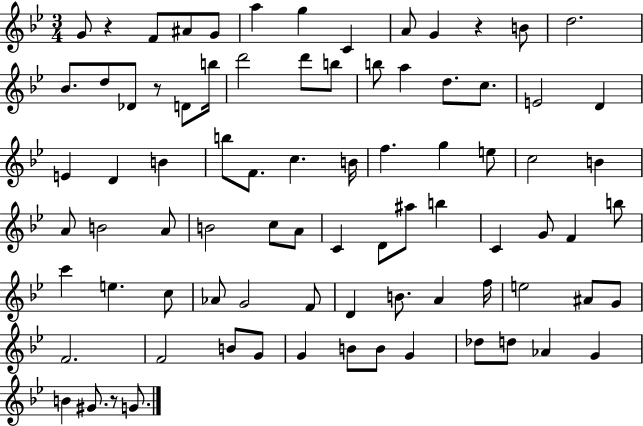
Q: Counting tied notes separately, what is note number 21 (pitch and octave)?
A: A5